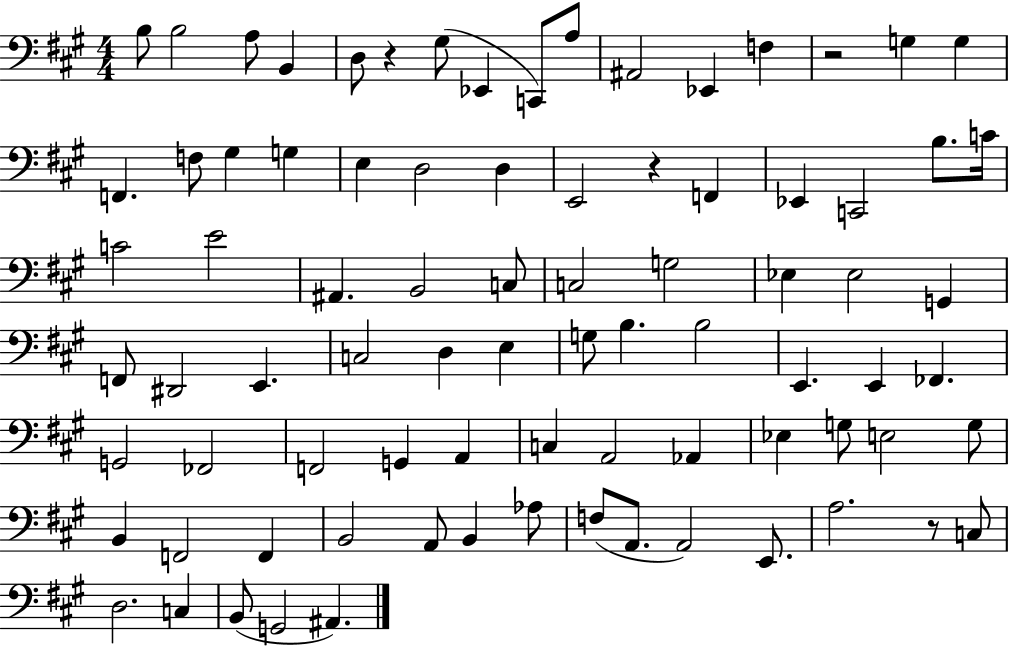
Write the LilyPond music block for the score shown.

{
  \clef bass
  \numericTimeSignature
  \time 4/4
  \key a \major
  b8 b2 a8 b,4 | d8 r4 gis8( ees,4 c,8) a8 | ais,2 ees,4 f4 | r2 g4 g4 | \break f,4. f8 gis4 g4 | e4 d2 d4 | e,2 r4 f,4 | ees,4 c,2 b8. c'16 | \break c'2 e'2 | ais,4. b,2 c8 | c2 g2 | ees4 ees2 g,4 | \break f,8 dis,2 e,4. | c2 d4 e4 | g8 b4. b2 | e,4. e,4 fes,4. | \break g,2 fes,2 | f,2 g,4 a,4 | c4 a,2 aes,4 | ees4 g8 e2 g8 | \break b,4 f,2 f,4 | b,2 a,8 b,4 aes8 | f8( a,8. a,2) e,8. | a2. r8 c8 | \break d2. c4 | b,8( g,2 ais,4.) | \bar "|."
}